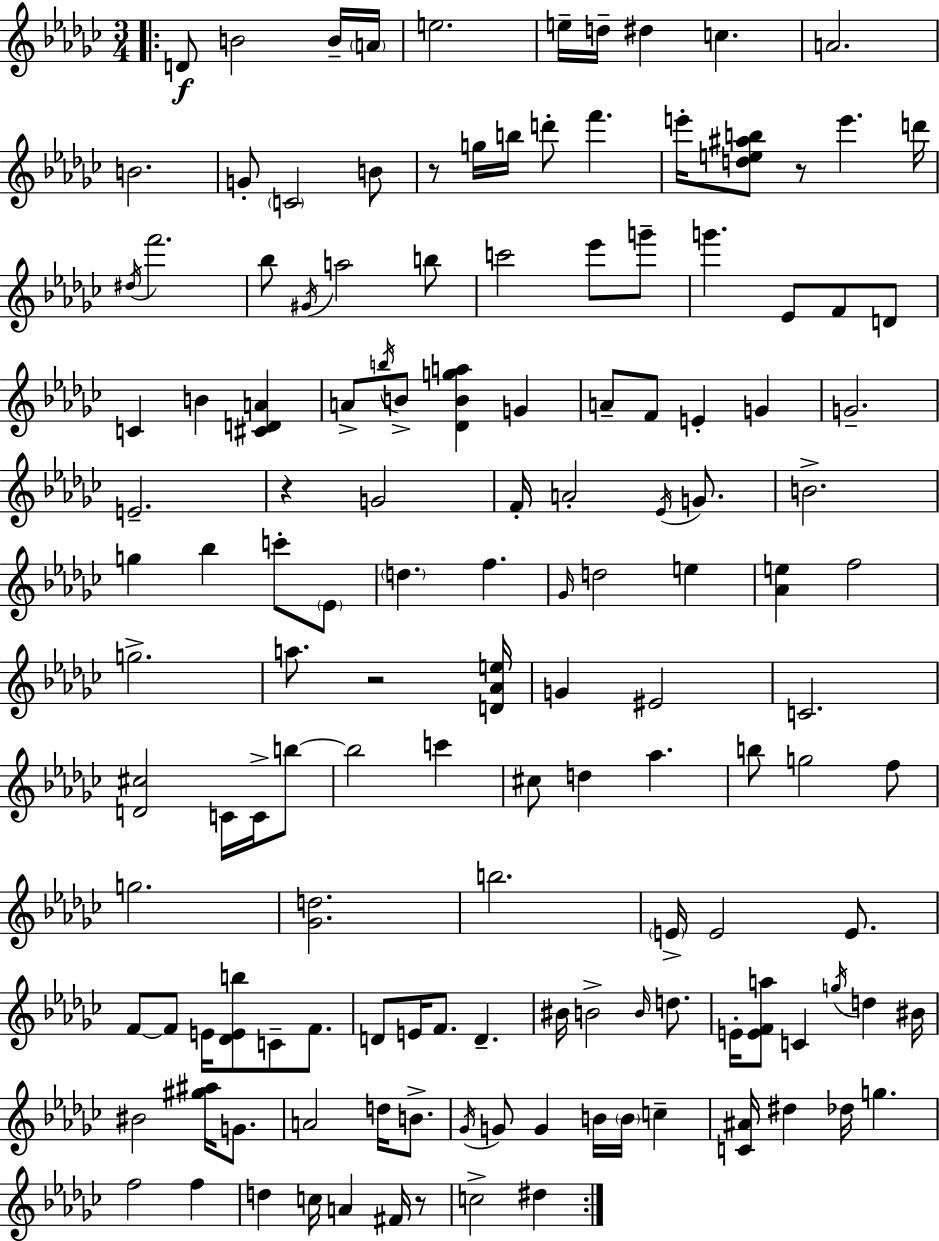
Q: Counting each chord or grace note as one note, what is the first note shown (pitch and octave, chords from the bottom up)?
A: D4